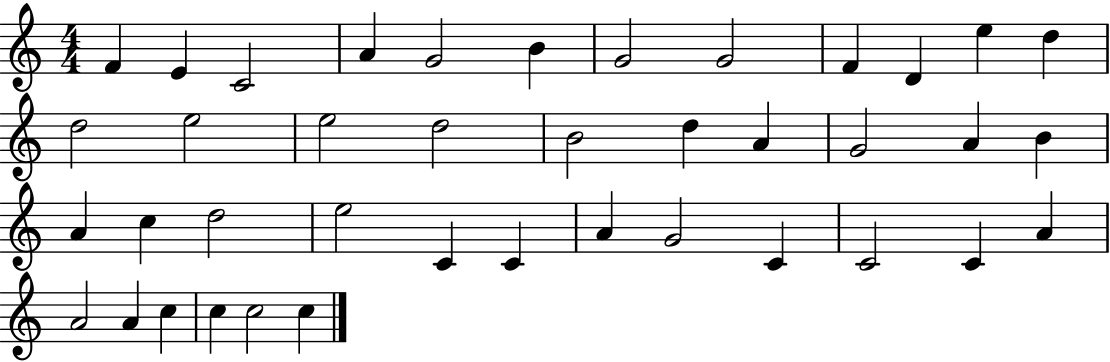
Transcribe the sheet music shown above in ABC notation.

X:1
T:
M:4/4
L:1/8
K:C
F2 E2 C4 | A2 G4 B2 | G4 G4 | F2 D2 e2 d2 |
d4 e4 | e4 d4 | B4 d2 A2 | G4 A2 B2 |
A2 c2 d4 | e4 C2 C2 | A2 G4 C2 | C4 C2 A2 |
A4 A2 c2 | c2 c4 c2 |]